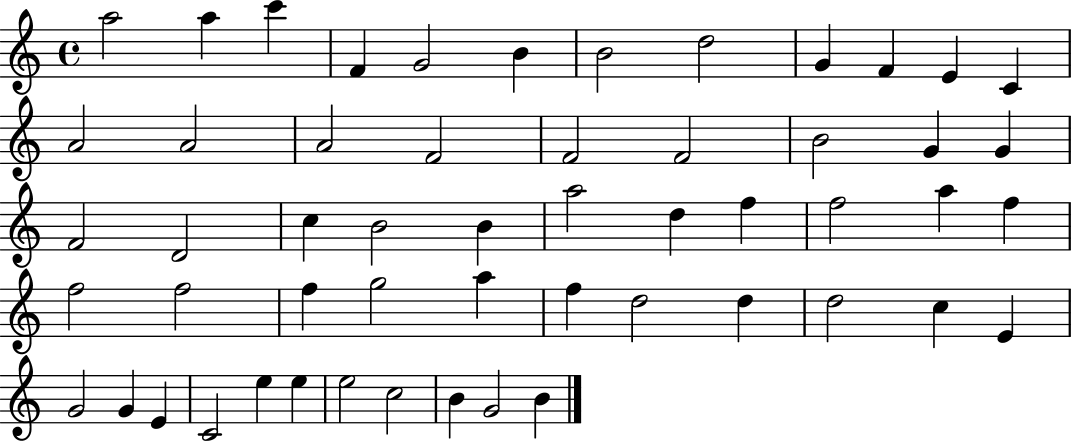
A5/h A5/q C6/q F4/q G4/h B4/q B4/h D5/h G4/q F4/q E4/q C4/q A4/h A4/h A4/h F4/h F4/h F4/h B4/h G4/q G4/q F4/h D4/h C5/q B4/h B4/q A5/h D5/q F5/q F5/h A5/q F5/q F5/h F5/h F5/q G5/h A5/q F5/q D5/h D5/q D5/h C5/q E4/q G4/h G4/q E4/q C4/h E5/q E5/q E5/h C5/h B4/q G4/h B4/q